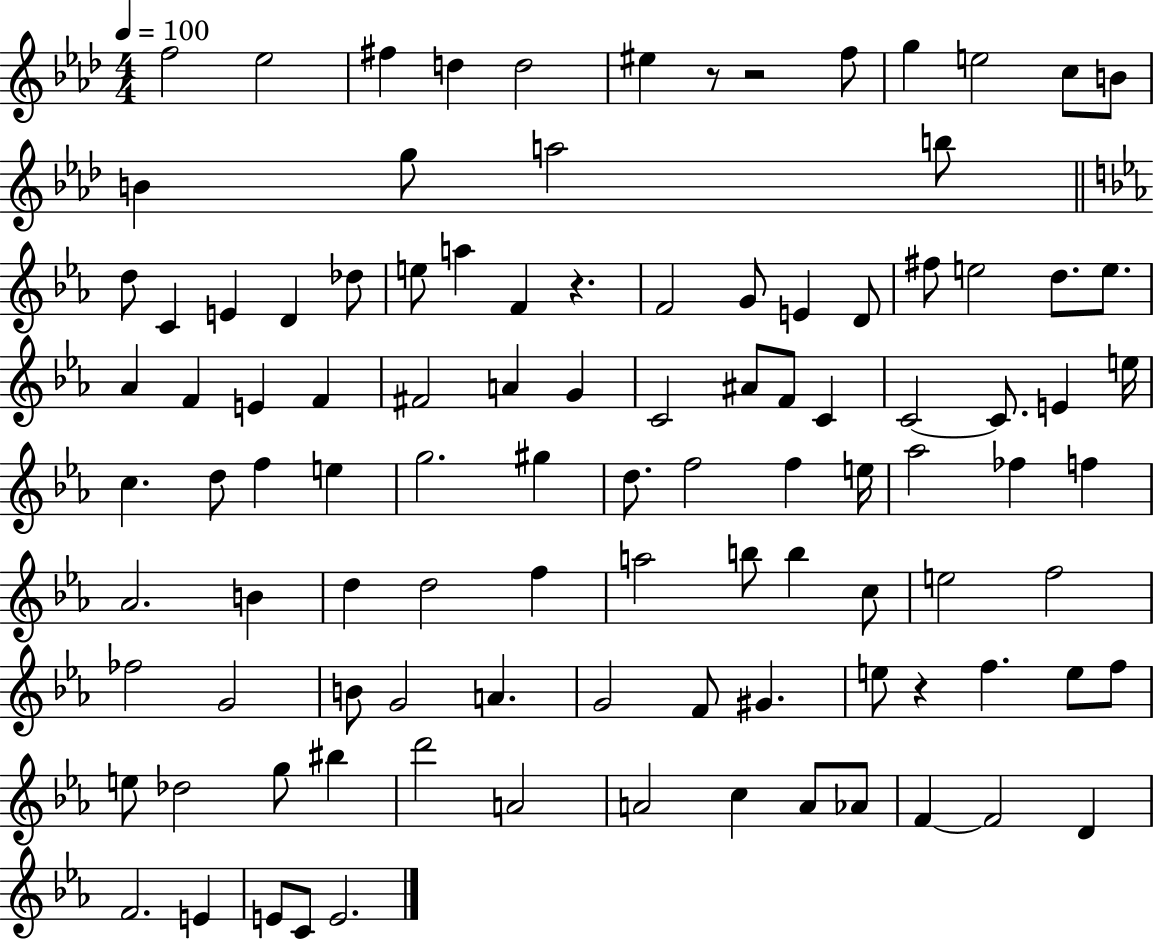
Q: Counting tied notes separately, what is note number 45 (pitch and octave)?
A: E4